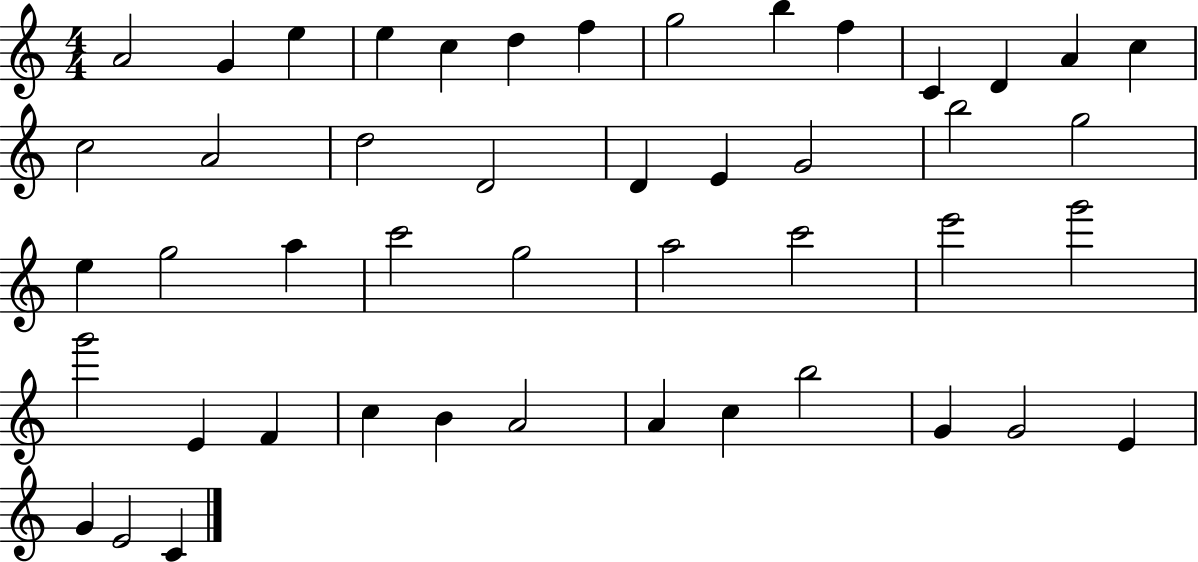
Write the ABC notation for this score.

X:1
T:
M:4/4
L:1/8
K:C
A4 G2 e2 | e2 c2 d2 f2 | g4 b2 f2 | C2 D2 A2 c2 |
c4 A4 | d4 D4 | D2 E2 G4 | b4 g4 |
e2 g4 a2 | c'4 g4 | a4 c'4 | e'4 g'4 |
g'4 E2 F2 | c2 B2 A4 | A2 c2 b4 | G2 G4 E2 |
G2 E4 C2 |]